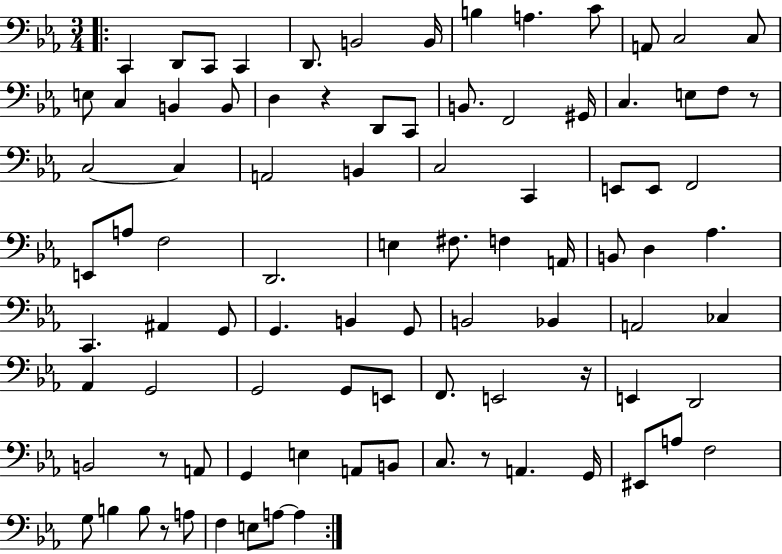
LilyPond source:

{
  \clef bass
  \numericTimeSignature
  \time 3/4
  \key ees \major
  \repeat volta 2 { \bar ".|:" c,4 d,8 c,8 c,4 | d,8. b,2 b,16 | b4 a4. c'8 | a,8 c2 c8 | \break e8 c4 b,4 b,8 | d4 r4 d,8 c,8 | b,8. f,2 gis,16 | c4. e8 f8 r8 | \break c2~ c4 | a,2 b,4 | c2 c,4 | e,8 e,8 f,2 | \break e,8 a8 f2 | d,2. | e4 fis8. f4 a,16 | b,8 d4 aes4. | \break c,4. ais,4 g,8 | g,4. b,4 g,8 | b,2 bes,4 | a,2 ces4 | \break aes,4 g,2 | g,2 g,8 e,8 | f,8. e,2 r16 | e,4 d,2 | \break b,2 r8 a,8 | g,4 e4 a,8 b,8 | c8. r8 a,4. g,16 | eis,8 a8 f2 | \break g8 b4 b8 r8 a8 | f4 e8 a8~ a4 | }
}